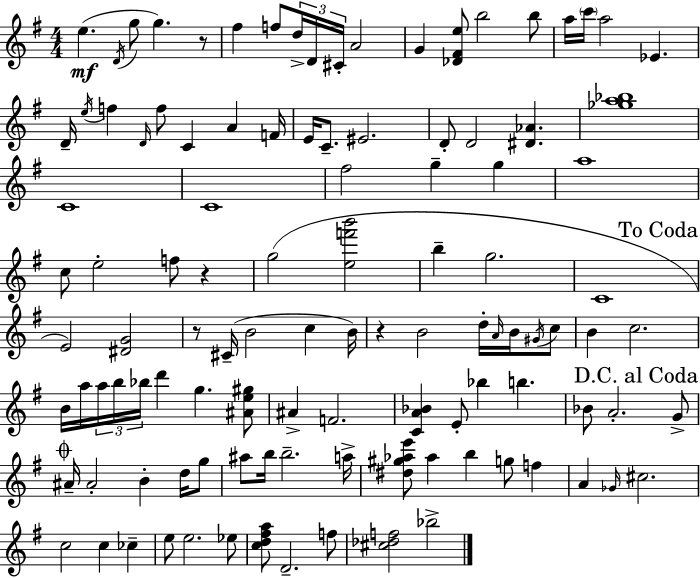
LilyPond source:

{
  \clef treble
  \numericTimeSignature
  \time 4/4
  \key g \major
  e''4.(\mf \acciaccatura { d'16 } g''8 g''4.) r8 | fis''4 f''8 \tuplet 3/2 { d''16-> d'16 cis'16-. } a'2 | g'4 <des' fis' e''>8 b''2 b''8 | a''16 \parenthesize c'''16 a''2 ees'4. | \break d'16-- \acciaccatura { e''16 } f''4 \grace { d'16 } f''8 c'4 a'4 f'16 | e'16 c'8.-- eis'2. | d'8-. d'2 <dis' aes'>4. | <ges'' a'' bes''>1 | \break c'1 | c'1 | fis''2 g''4-- g''4 | a''1 | \break c''8 e''2-. f''8 r4 | g''2( <e'' f''' b'''>2 | b''4-- g''2. | c'1 | \break \once \override Score.RehearsalMark.break-visibility = #begin-of-line-invisible \once \override Score.RehearsalMark.self-alignment-X = #RIGHT \mark "To Coda" e'2) <dis' g'>2 | r8 cis'16--( b'2 c''4 b'16) | r4 b'2 d''16-. \grace { a'16 } b'16 \acciaccatura { gis'16 } c''8 | b'4 c''2. | \break b'16 a''16 \tuplet 3/2 { a''16 b''16 bes''16 } d'''4 g''4. <ais' e'' gis''>8 | ais'4-> f'2. | <c' a' bes'>4 e'8-. bes''4 b''4. | bes'8 a'2.-. g'8-> | \break \once \override Score.RehearsalMark.break-visibility = #begin-of-line-invisible \once \override Score.RehearsalMark.self-alignment-X = #RIGHT \mark "D.C. al Coda" <>^\markup { \musicglyph "scripts.coda" } ais'16-- ais'2-. b'4-. d''16 g''8 | ais''8 b''16 b''2.-- a''16-> | <dis'' gis'' aes'' e'''>8 aes''4 b''4 g''8 f''4 | a'4 \grace { ges'16 } cis''2. | \break c''2 c''4 ces''4-- | e''8 e''2. ees''8 | <c'' d'' fis'' a''>8 d'2.-- f''8 | <cis'' des'' f''>2 bes''2-> | \break \bar "|."
}